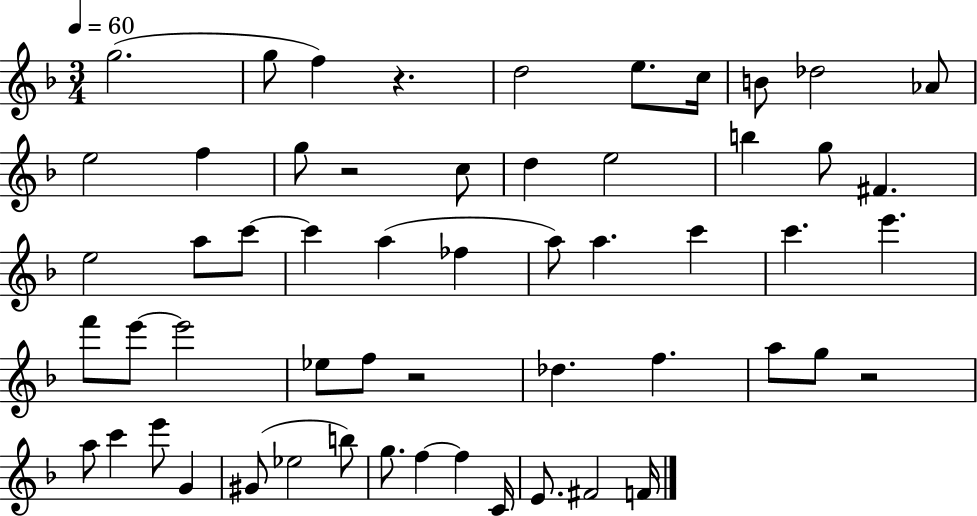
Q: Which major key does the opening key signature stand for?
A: F major